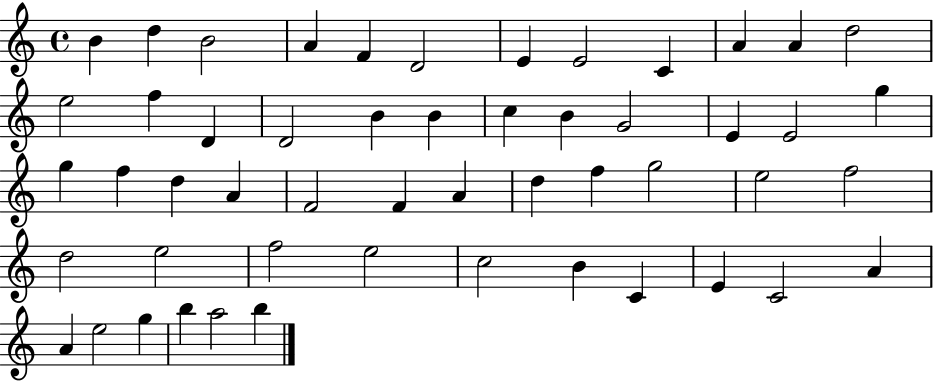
{
  \clef treble
  \time 4/4
  \defaultTimeSignature
  \key c \major
  b'4 d''4 b'2 | a'4 f'4 d'2 | e'4 e'2 c'4 | a'4 a'4 d''2 | \break e''2 f''4 d'4 | d'2 b'4 b'4 | c''4 b'4 g'2 | e'4 e'2 g''4 | \break g''4 f''4 d''4 a'4 | f'2 f'4 a'4 | d''4 f''4 g''2 | e''2 f''2 | \break d''2 e''2 | f''2 e''2 | c''2 b'4 c'4 | e'4 c'2 a'4 | \break a'4 e''2 g''4 | b''4 a''2 b''4 | \bar "|."
}